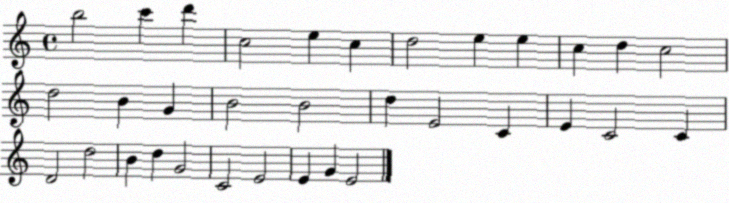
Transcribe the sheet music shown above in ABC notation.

X:1
T:
M:C
L:1/8
K:C
b4 c'2 d'2 | c4 e2 c2 | d4 e2 e2 | c2 d2 c4 |
d4 B2 G2 | B4 B4 | d2 E4 C2 | E2 C4 C2 |
D4 d4 | B2 d2 G4 | C4 E4 | E2 G2 E4 |]